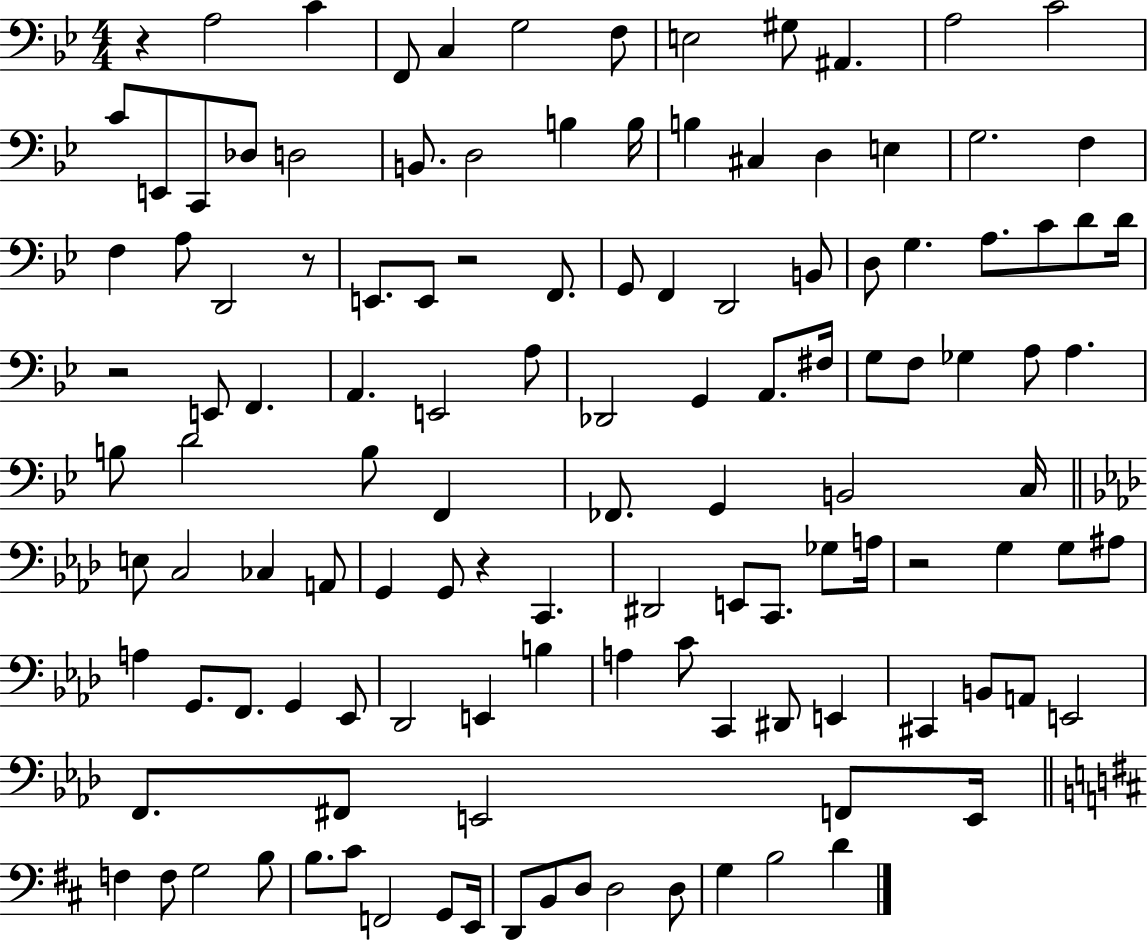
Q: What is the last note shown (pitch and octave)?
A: D4